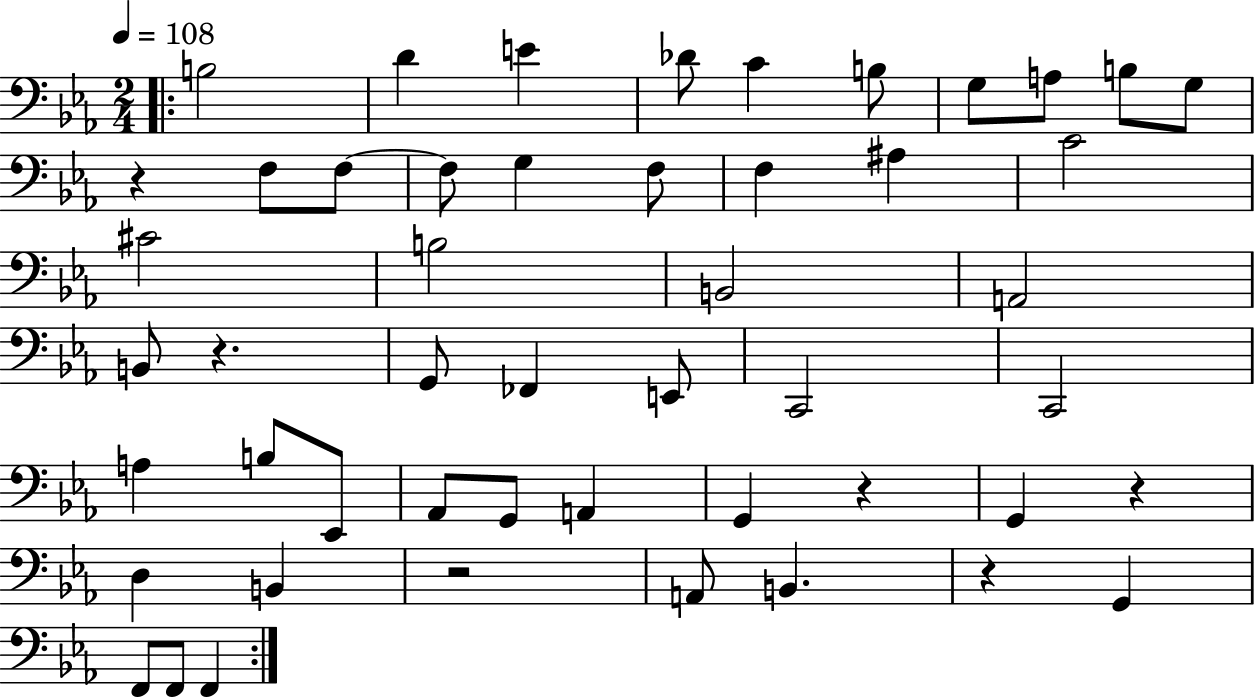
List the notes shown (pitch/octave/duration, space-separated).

B3/h D4/q E4/q Db4/e C4/q B3/e G3/e A3/e B3/e G3/e R/q F3/e F3/e F3/e G3/q F3/e F3/q A#3/q C4/h C#4/h B3/h B2/h A2/h B2/e R/q. G2/e Fb2/q E2/e C2/h C2/h A3/q B3/e Eb2/e Ab2/e G2/e A2/q G2/q R/q G2/q R/q D3/q B2/q R/h A2/e B2/q. R/q G2/q F2/e F2/e F2/q